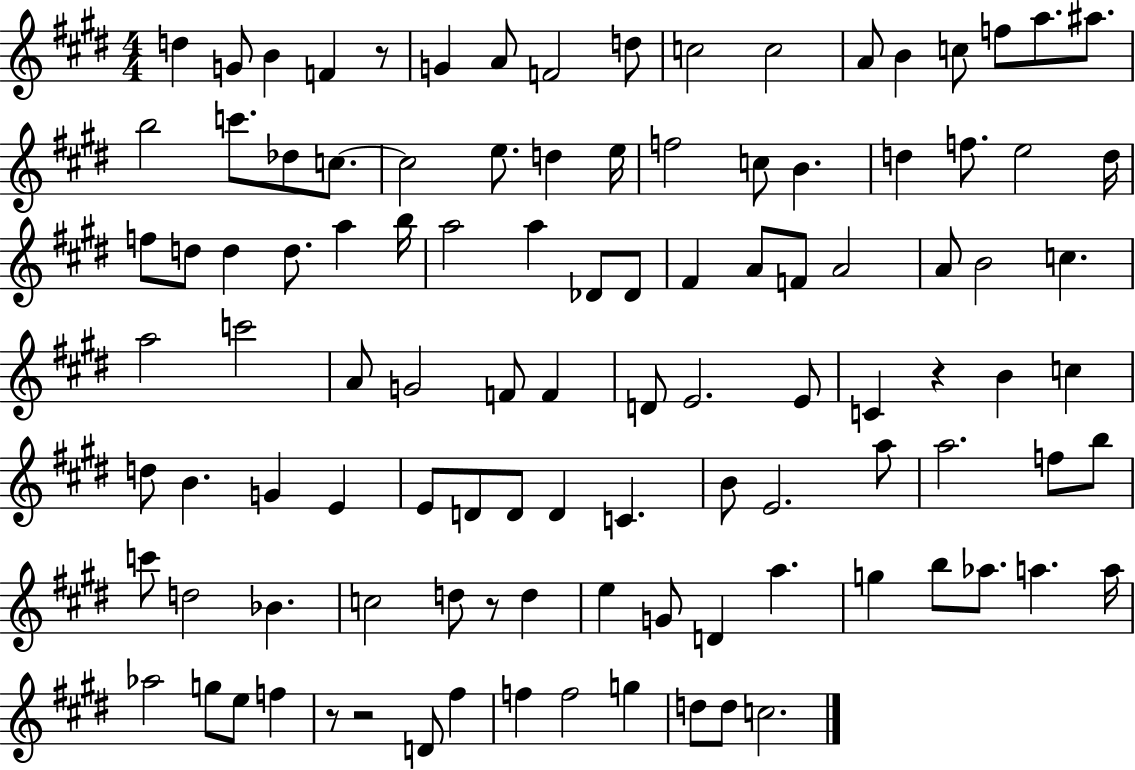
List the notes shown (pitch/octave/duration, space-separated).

D5/q G4/e B4/q F4/q R/e G4/q A4/e F4/h D5/e C5/h C5/h A4/e B4/q C5/e F5/e A5/e. A#5/e. B5/h C6/e. Db5/e C5/e. C5/h E5/e. D5/q E5/s F5/h C5/e B4/q. D5/q F5/e. E5/h D5/s F5/e D5/e D5/q D5/e. A5/q B5/s A5/h A5/q Db4/e Db4/e F#4/q A4/e F4/e A4/h A4/e B4/h C5/q. A5/h C6/h A4/e G4/h F4/e F4/q D4/e E4/h. E4/e C4/q R/q B4/q C5/q D5/e B4/q. G4/q E4/q E4/e D4/e D4/e D4/q C4/q. B4/e E4/h. A5/e A5/h. F5/e B5/e C6/e D5/h Bb4/q. C5/h D5/e R/e D5/q E5/q G4/e D4/q A5/q. G5/q B5/e Ab5/e. A5/q. A5/s Ab5/h G5/e E5/e F5/q R/e R/h D4/e F#5/q F5/q F5/h G5/q D5/e D5/e C5/h.